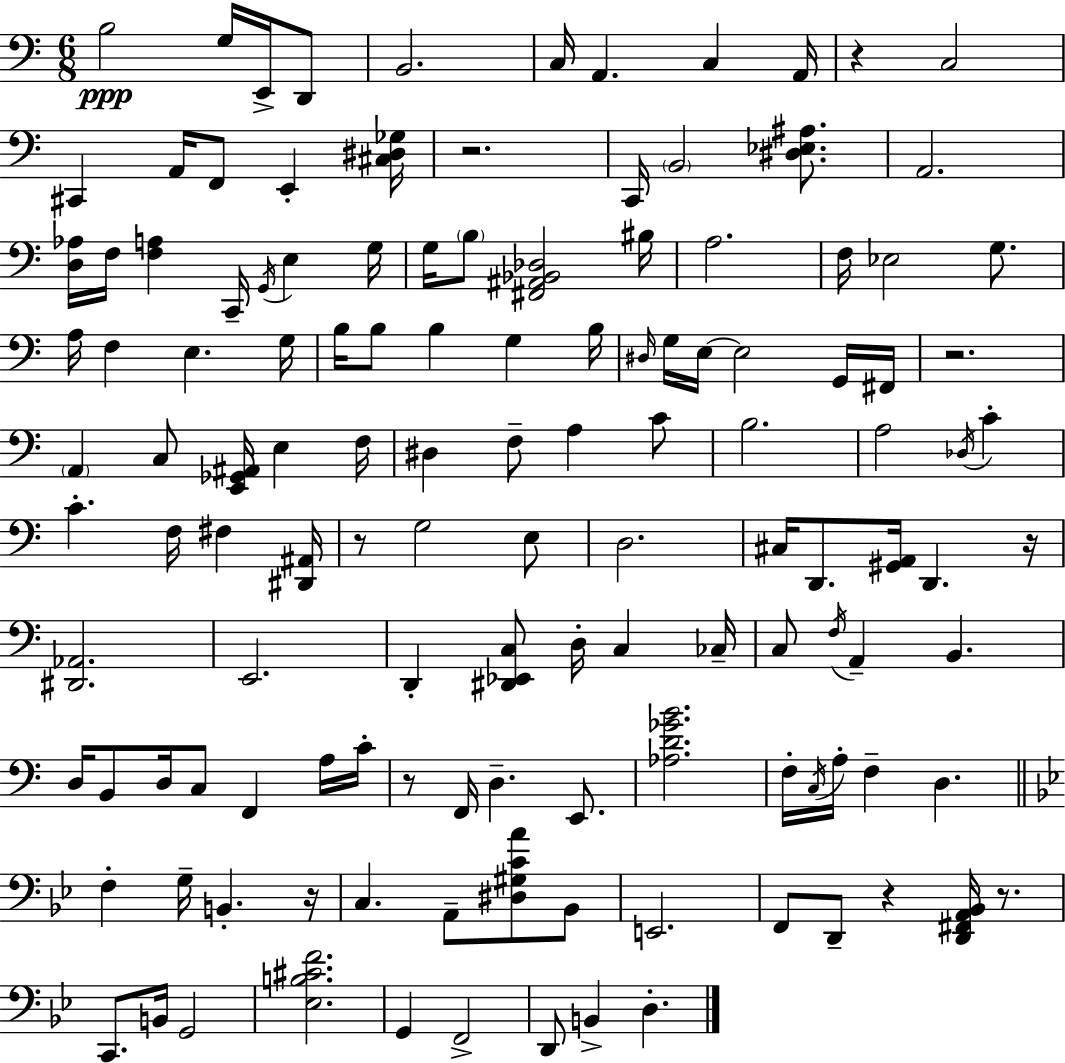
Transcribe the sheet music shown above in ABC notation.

X:1
T:
M:6/8
L:1/8
K:C clef=bass
!ppp!B,4 G,/2 !accent!E,,/2 D,, | B,,6 | C,/2 A,,3 C,2 A,,/2 | z2 C,4 |
^C,,2 A,,/2 F,, .E,,2 [^C,^D,_G,]/2 | z6 | C,,/2 B,,4 [^D,_E,^A,]3/2 | A,,6 |
[D,_A,]/2 F,/2 [F,=A,]2 !tenuto!C,,/2 {/G,,/2} E,2 G,/2 | G,/2 B, [^F,,^A,,_B,,_D,]4 ^B,/2 | A,6 | F,/2 _E,4 G,3/2 |
A,/2 F,2 E,3 G,/2 | B,/2 B, B,2 G,2 B,/2 | {^D,/2} G,/2 E,/2- E,4 G,,/2 ^F,,/2 | z6 |
A,,2 C, [E,,_G,,^A,,]/2 E,2 F,/2 | ^D,2 !tenuto!F, A,2 C | B,6 | A,4 {/_D,/2} .C2 |
.C3 F,/2 ^F,2 [^D,,^A,,]/2 | z G,4 E, | D,6 | ^C,/2 D,,3/2 [^G,,A,,]/2 D,,3 z/2 |
[^D,,_A,,]6 | E,,6 | .D,,2 [^D,,_E,,C,] .=D,/2 C,2 !tenuto!_C,/2 | C, {/F,/2} !tenuto!A,,2 B,,3 |
D,/2 B,, D,/2 C, F,,2 A,/2 .C/2 | z F,,/2 !tenuto!D,3 E,,3/2 | [_A,D_GB]6 | .F,/2 {/C,/2} .A,/2 !tenuto!F,2 D,3 ||
K:Bb clef=bass
.F,2 !tenuto!G,/2 .=B,,3 z/2 | C,3 !tenuto!A,, [^D,^G,CA] B,, | =E,,6 | F,, !tenuto!D,, z2 [D,,^F,,A,,B,,]/2 z3/2 |
C,,3/2 =B,,/2 G,,4 | [E,=B,^CF]6 | G,,2 !accent!F,,4 | D,, !accent!=B,,2 .D,3 |]